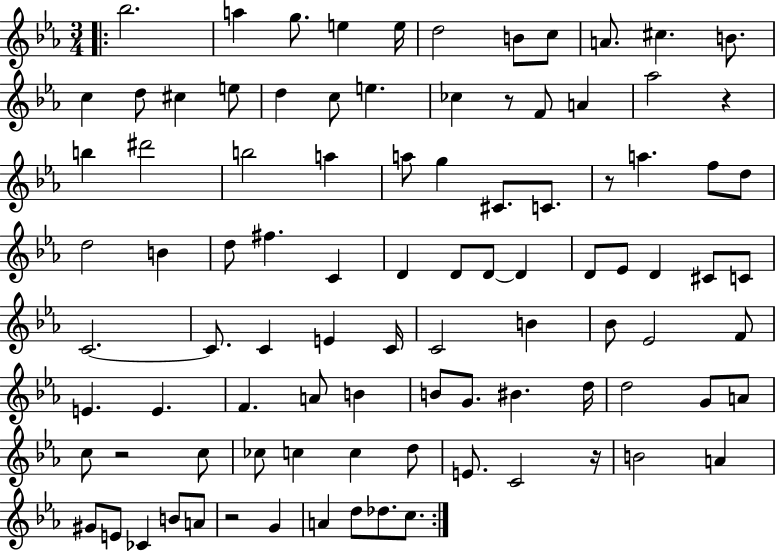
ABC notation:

X:1
T:
M:3/4
L:1/8
K:Eb
|: b6 | =a2 g3/2 =e2 =e/2 | d4 =B c | =A3/2 ^c3 =B3/2 |
c2 d ^c2 =e | d2 c =e3 | _c2 z F =A2 | a4 z2 |
=b2 ^d'4 | =b4 =a2 | =a g2 ^C3/2 =C3/2 | z =a3 f d |
d4 =B2 | d ^f3 C2 | D2 D D- D2 | D E D2 ^C =C |
C6- | C3/2 C2 =E2 C/2 | C4 =B2 | B E4 F |
=E3 =E3 | F3 =A =B2 | =B G3/2 ^B3 d/2 | d4 G =A |
c z4 c | _c =c2 =c2 d | =E3/2 C4 z/2 | =B4 =A2 |
^G =E _C2 =B =A | z4 G2 | =A2 d _d3/2 c3/2 :|